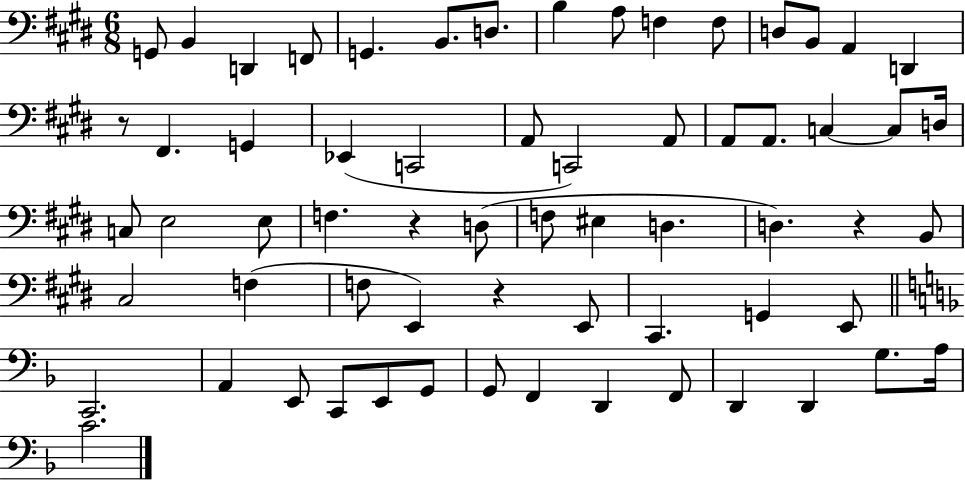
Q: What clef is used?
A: bass